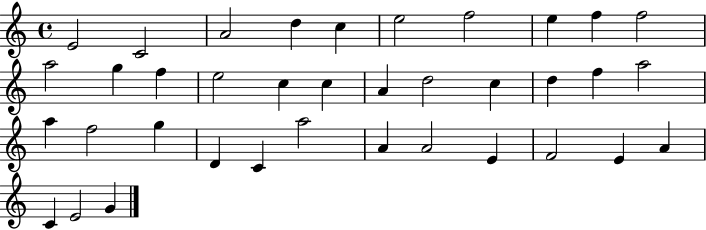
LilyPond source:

{
  \clef treble
  \time 4/4
  \defaultTimeSignature
  \key c \major
  e'2 c'2 | a'2 d''4 c''4 | e''2 f''2 | e''4 f''4 f''2 | \break a''2 g''4 f''4 | e''2 c''4 c''4 | a'4 d''2 c''4 | d''4 f''4 a''2 | \break a''4 f''2 g''4 | d'4 c'4 a''2 | a'4 a'2 e'4 | f'2 e'4 a'4 | \break c'4 e'2 g'4 | \bar "|."
}